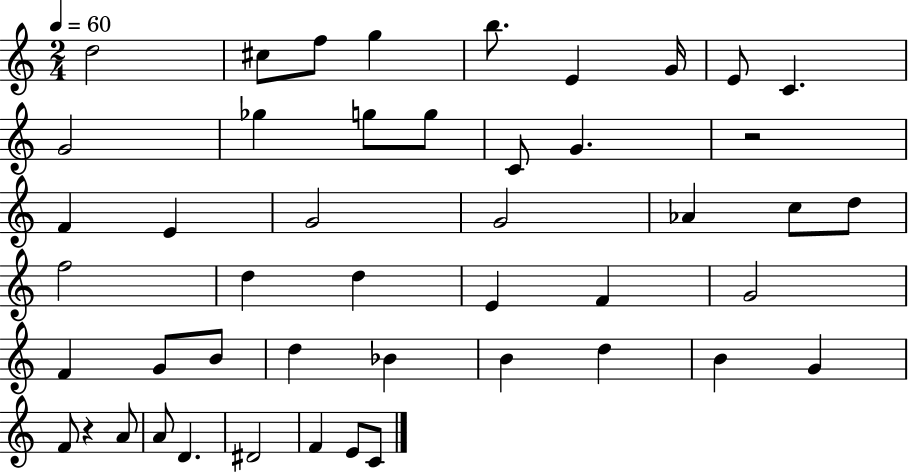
X:1
T:
M:2/4
L:1/8
Q:1/4=60
K:C
d4 | ^c f g2 | b3/2 E2 G/2 | E C3 |
G4 | _g2 =g =g | C G3 | z4 |
F2 E2 | G4 | G4 | _A2 c d |
f4 | d2 d2 | E2 F2 | G4 |
F2 G B | d2 _B2 | B2 d2 | B2 G2 |
F z2 A | A D3 | ^D4 | F2 E C |]